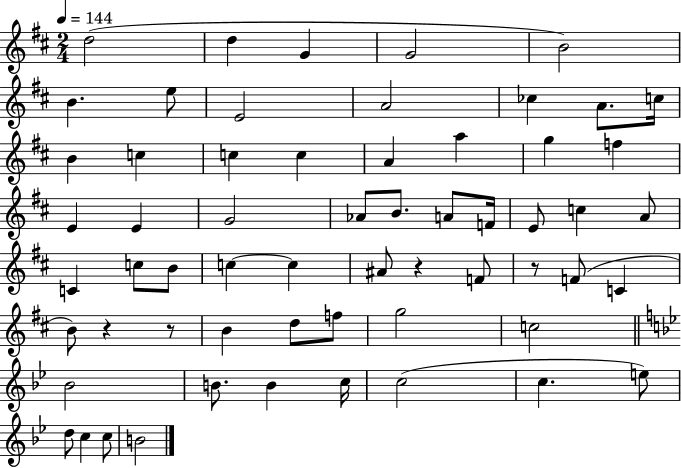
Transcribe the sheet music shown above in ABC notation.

X:1
T:
M:2/4
L:1/8
Q:1/4=144
K:D
(d4 | d2 G2 | G4 | B4) |
B3 e | E4 | A4 | _c2 A3/2 =c/2 |
B2 =c2 | =c2 =c2 | A2 a2 | g2 =f2 |
E2 E2 | G4 | _A B3/2 =A =F/2 | E =c2 A |
=C2 =c B | =c2- =c2 | ^A z2 =F | z (=F =C2 |
B) z2 z | B2 d =f | g4 | =c4 ||
K:Bb
B4 | =B3/2 =B2 c/2 | (c4 | c3 =e) |
d c2 c | =B4 |]